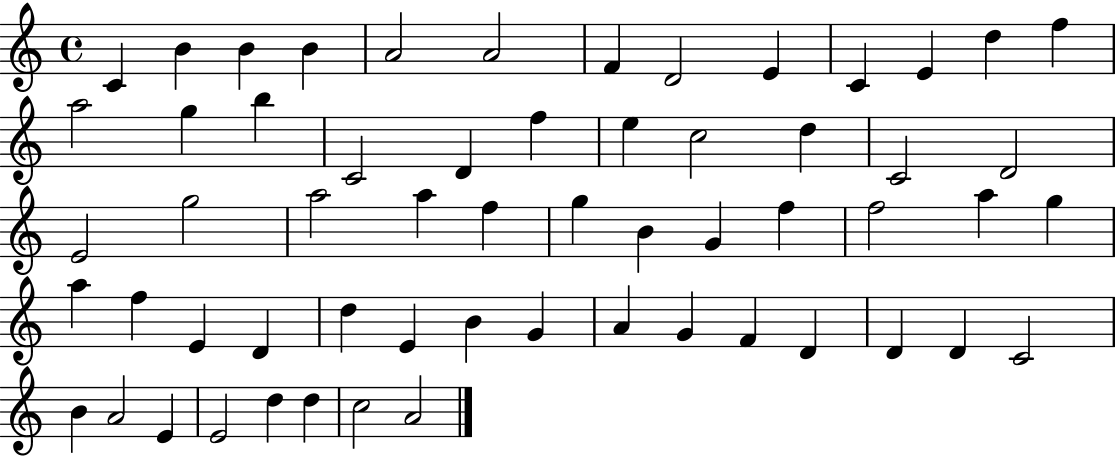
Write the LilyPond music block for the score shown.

{
  \clef treble
  \time 4/4
  \defaultTimeSignature
  \key c \major
  c'4 b'4 b'4 b'4 | a'2 a'2 | f'4 d'2 e'4 | c'4 e'4 d''4 f''4 | \break a''2 g''4 b''4 | c'2 d'4 f''4 | e''4 c''2 d''4 | c'2 d'2 | \break e'2 g''2 | a''2 a''4 f''4 | g''4 b'4 g'4 f''4 | f''2 a''4 g''4 | \break a''4 f''4 e'4 d'4 | d''4 e'4 b'4 g'4 | a'4 g'4 f'4 d'4 | d'4 d'4 c'2 | \break b'4 a'2 e'4 | e'2 d''4 d''4 | c''2 a'2 | \bar "|."
}